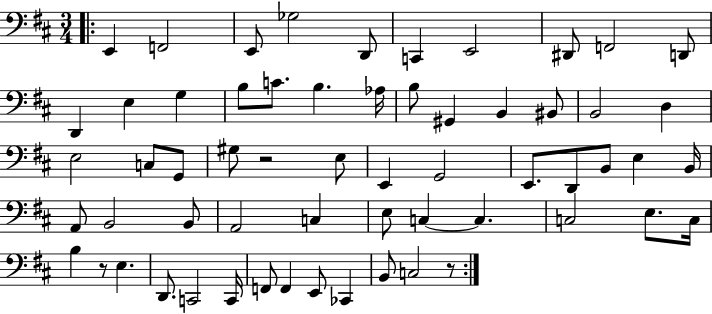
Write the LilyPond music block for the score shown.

{
  \clef bass
  \numericTimeSignature
  \time 3/4
  \key d \major
  \repeat volta 2 { \bar ".|:" e,4 f,2 | e,8 ges2 d,8 | c,4 e,2 | dis,8 f,2 d,8 | \break d,4 e4 g4 | b8 c'8. b4. aes16 | b8 gis,4 b,4 bis,8 | b,2 d4 | \break e2 c8 g,8 | gis8 r2 e8 | e,4 g,2 | e,8. d,8 b,8 e4 b,16 | \break a,8 b,2 b,8 | a,2 c4 | e8 c4~ c4. | c2 e8. c16 | \break b4 r8 e4. | d,8. c,2 c,16 | f,8 f,4 e,8 ces,4 | b,8 c2 r8 | \break }
}